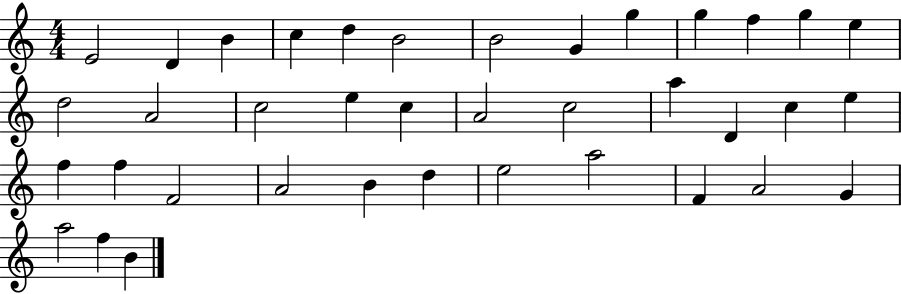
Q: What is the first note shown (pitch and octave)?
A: E4